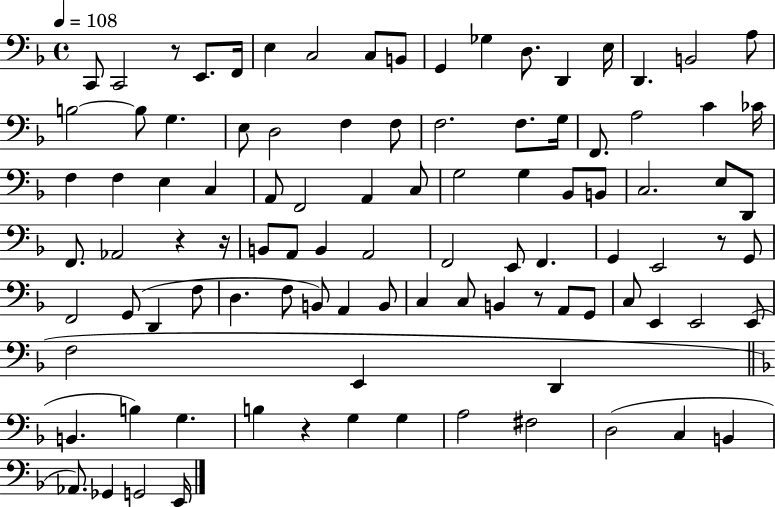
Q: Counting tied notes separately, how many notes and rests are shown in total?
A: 99